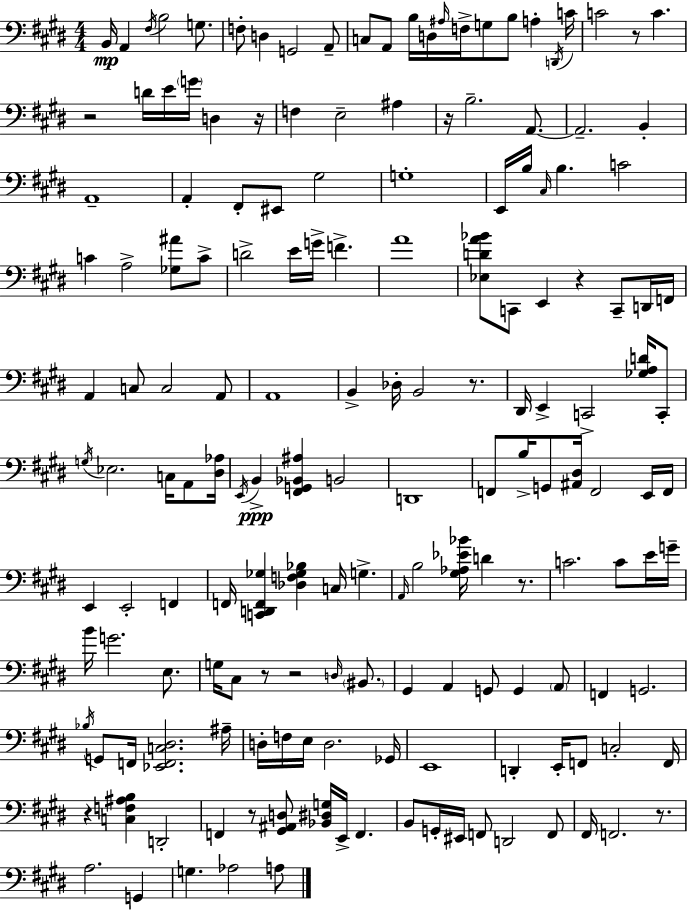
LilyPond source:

{
  \clef bass
  \numericTimeSignature
  \time 4/4
  \key e \major
  b,16\mp a,4 \acciaccatura { fis16 } b2 g8. | f8-. d4 g,2 a,8-- | c8 a,8 b16 d16 \grace { ais16 } f16-> g8 b8 a4-. \acciaccatura { d,16 } c'16 | c'2 r8 c'4. | \break r2 d'16 e'16 \parenthesize g'16 d4 r16 | f4 e2-- ais4 | r16 b2.-- a,8.~ | a,2.-- b,4-. | \break a,1-- | a,4-. fis,8-. eis,8 gis2 | g1-. | e,16 b16 \grace { cis16 } b4. c'2 | \break c'4 a2-> <ges ais'>8 c'8-> | d'2-> e'16 g'16-> f'4.-> | a'1 | <ees d' a' bes'>8 c,8 e,4 r4 c,8-- d,16 f,16 | \break a,4 c8 c2 a,8 | a,1 | b,4-> des16-. b,2 r8. | dis,16 e,4-> c,2-> <ges a d'>16 c,8-. | \break \acciaccatura { g16 } ees2. c16 a,8 <dis aes>16 | \acciaccatura { e,16 }\ppp b,4-> <fis, g, bes, ais>4 b,2 | d,1 | f,8 b16-> g,8 <ais, dis>16 f,2 e,16 f,16 | \break e,4 e,2-. f,4 | f,16 <c, d, f, ges>4 <des f ges bes>4 c16 g4.-> | \grace { a,16 } b2 <gis aes ees' bes'>16 d'4 r8. | c'2. c'8 e'16 g'16-- | \break b'16 g'2. e8. | g16 cis8 r8 r2 \grace { d16 } \parenthesize bis,8. | gis,4 a,4 g,8 g,4 \parenthesize a,8 | f,4 g,2. | \break \acciaccatura { bes16 } g,8 f,16 <ees, f, c dis>2. ais16-- | d16-. f16 e16 d2. ges,16 | e,1 | d,4-. e,16-. f,8 c2-. f,16 | \break r4 <c f ais b>4 d,2-. | f,4 r8 <gis, ais, d>8 <bes, dis g>16 e,16-> f,4. | b,8 g,16-. eis,16 f,8 d,2 f,8 | fis,16 f,2. r8. | \break a2. g,4 | g4. aes2 a8 | \bar "|."
}